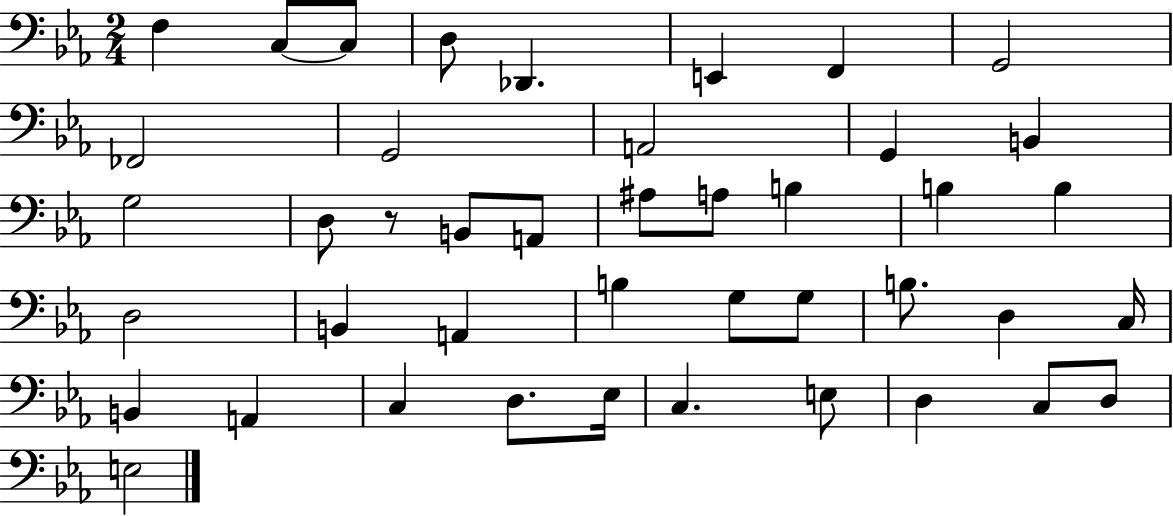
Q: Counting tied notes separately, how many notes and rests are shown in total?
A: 43